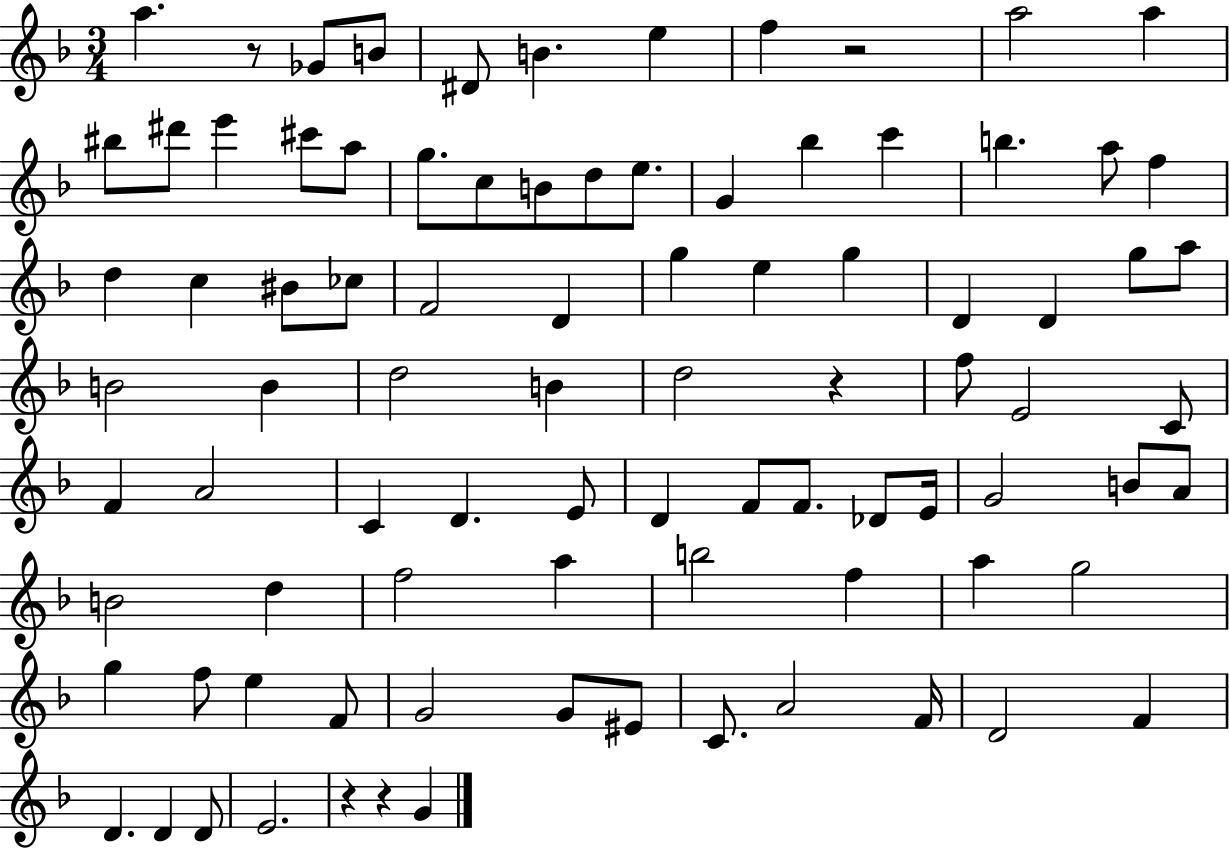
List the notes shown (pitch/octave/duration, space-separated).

A5/q. R/e Gb4/e B4/e D#4/e B4/q. E5/q F5/q R/h A5/h A5/q B#5/e D#6/e E6/q C#6/e A5/e G5/e. C5/e B4/e D5/e E5/e. G4/q Bb5/q C6/q B5/q. A5/e F5/q D5/q C5/q B#4/e Cb5/e F4/h D4/q G5/q E5/q G5/q D4/q D4/q G5/e A5/e B4/h B4/q D5/h B4/q D5/h R/q F5/e E4/h C4/e F4/q A4/h C4/q D4/q. E4/e D4/q F4/e F4/e. Db4/e E4/s G4/h B4/e A4/e B4/h D5/q F5/h A5/q B5/h F5/q A5/q G5/h G5/q F5/e E5/q F4/e G4/h G4/e E#4/e C4/e. A4/h F4/s D4/h F4/q D4/q. D4/q D4/e E4/h. R/q R/q G4/q